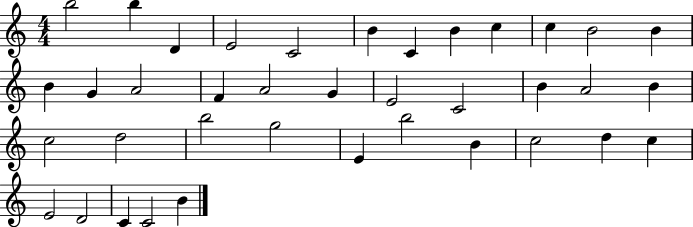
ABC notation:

X:1
T:
M:4/4
L:1/8
K:C
b4 b2 D2 | E4 C4 | B2 C2 B2 c2 | c2 B4 B2 |
B2 G2 A4 | F2 A4 G2 | E4 C4 | B2 A4 B2 |
c4 d4 | b4 g4 | E2 b4 B2 | c4 d2 c2 |
E4 D4 | C2 C4 B2 |]